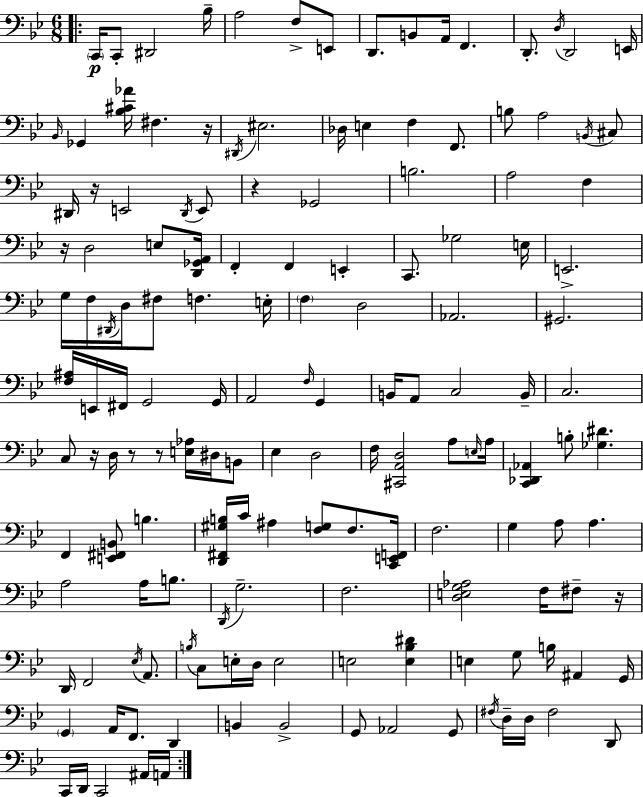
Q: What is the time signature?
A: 6/8